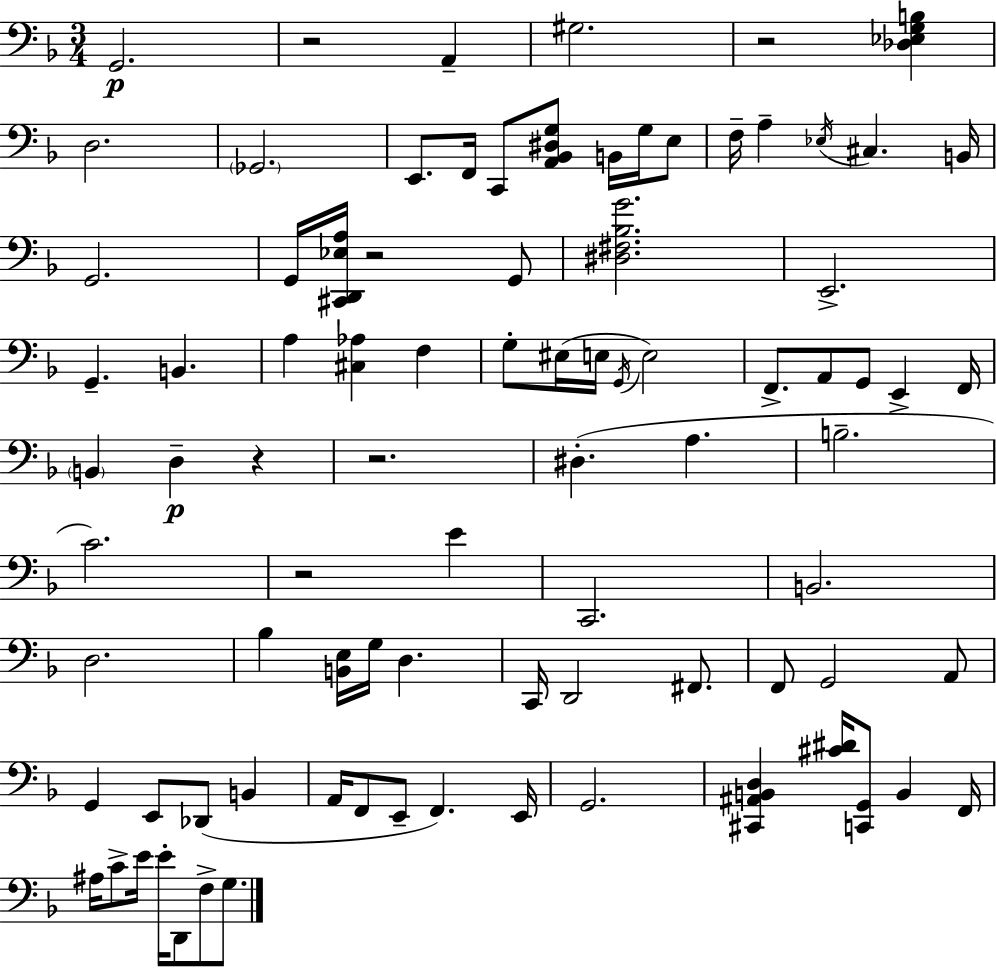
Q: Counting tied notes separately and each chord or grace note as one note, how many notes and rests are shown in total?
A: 87